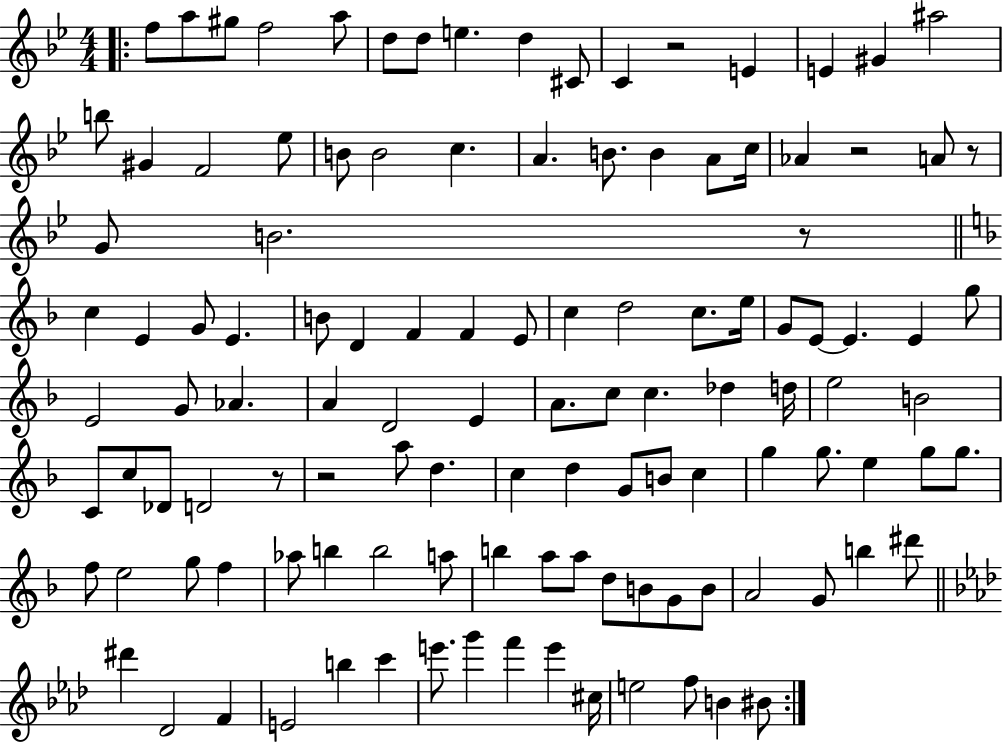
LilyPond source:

{
  \clef treble
  \numericTimeSignature
  \time 4/4
  \key bes \major
  \repeat volta 2 { \bar ".|:" f''8 a''8 gis''8 f''2 a''8 | d''8 d''8 e''4. d''4 cis'8 | c'4 r2 e'4 | e'4 gis'4 ais''2 | \break b''8 gis'4 f'2 ees''8 | b'8 b'2 c''4. | a'4. b'8. b'4 a'8 c''16 | aes'4 r2 a'8 r8 | \break g'8 b'2. r8 | \bar "||" \break \key f \major c''4 e'4 g'8 e'4. | b'8 d'4 f'4 f'4 e'8 | c''4 d''2 c''8. e''16 | g'8 e'8~ e'4. e'4 g''8 | \break e'2 g'8 aes'4. | a'4 d'2 e'4 | a'8. c''8 c''4. des''4 d''16 | e''2 b'2 | \break c'8 c''8 des'8 d'2 r8 | r2 a''8 d''4. | c''4 d''4 g'8 b'8 c''4 | g''4 g''8. e''4 g''8 g''8. | \break f''8 e''2 g''8 f''4 | aes''8 b''4 b''2 a''8 | b''4 a''8 a''8 d''8 b'8 g'8 b'8 | a'2 g'8 b''4 dis'''8 | \break \bar "||" \break \key aes \major dis'''4 des'2 f'4 | e'2 b''4 c'''4 | e'''8. g'''4 f'''4 e'''4 cis''16 | e''2 f''8 b'4 bis'8 | \break }
}